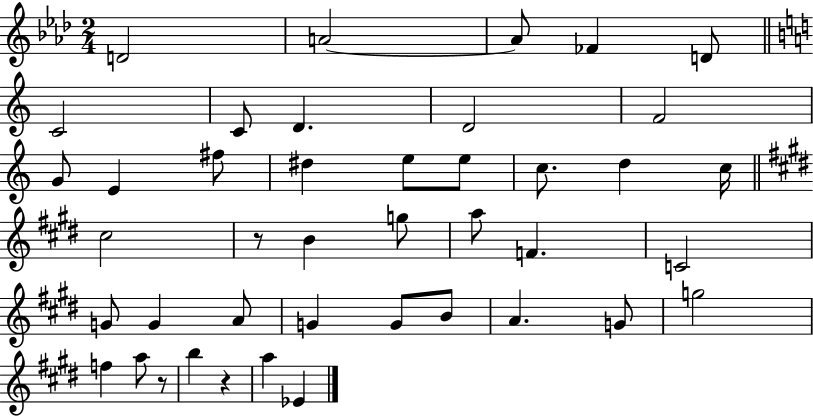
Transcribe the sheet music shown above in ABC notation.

X:1
T:
M:2/4
L:1/8
K:Ab
=D4 | =A4- | =A _F2 =D ||
K:C
C4 | C D3 | D4 | F4 |
G E2 ^f | ^d2 e e | c3/2 d2 c/2 ||
K:E
c4 | z B2 =g | a =F3 | =C4 |
=G =G2 A | =G2 =G B | A3 =G | =g4 |
=f2 a z | b2 z2 | a2 _E2 |]